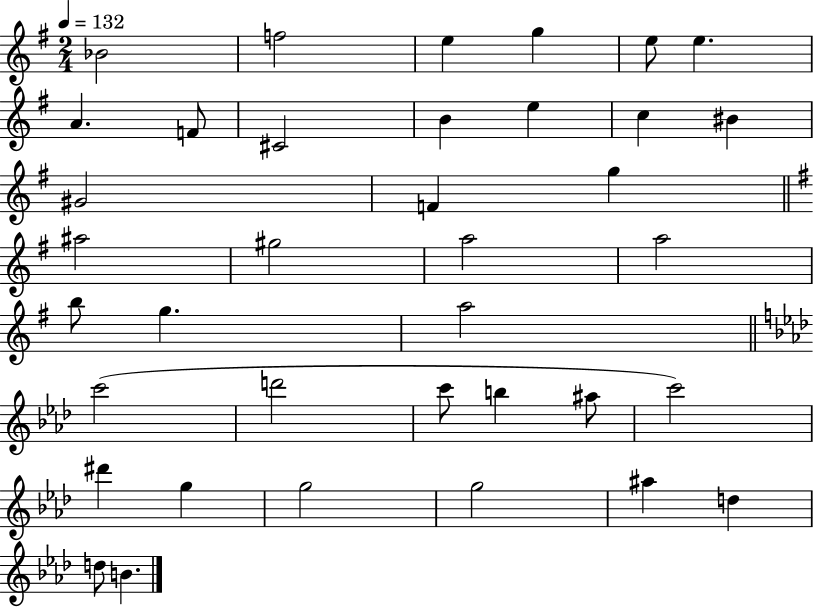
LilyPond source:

{
  \clef treble
  \numericTimeSignature
  \time 2/4
  \key g \major
  \tempo 4 = 132
  bes'2 | f''2 | e''4 g''4 | e''8 e''4. | \break a'4. f'8 | cis'2 | b'4 e''4 | c''4 bis'4 | \break gis'2 | f'4 g''4 | \bar "||" \break \key g \major ais''2 | gis''2 | a''2 | a''2 | \break b''8 g''4. | a''2 | \bar "||" \break \key aes \major c'''2( | d'''2 | c'''8 b''4 ais''8 | c'''2) | \break dis'''4 g''4 | g''2 | g''2 | ais''4 d''4 | \break d''8 b'4. | \bar "|."
}